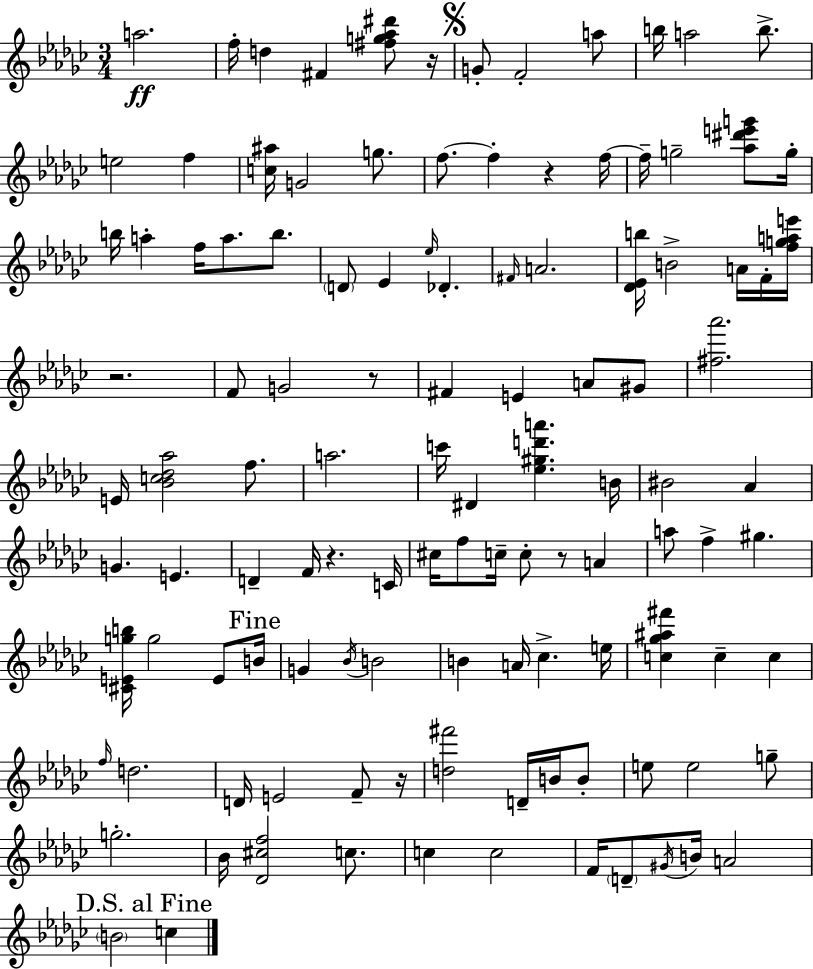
A5/h. F5/s D5/q F#4/q [F#5,G5,Ab5,D#6]/e R/s G4/e F4/h A5/e B5/s A5/h B5/e. E5/h F5/q [C5,A#5]/s G4/h G5/e. F5/e. F5/q R/q F5/s F5/s G5/h [Ab5,D#6,E6,G6]/e G5/s B5/s A5/q F5/s A5/e. B5/e. D4/e Eb4/q {Eb5/s} Db4/q. {F#4/s} A4/h. [Db4,Eb4,B5]/s B4/h A4/s F4/s [F5,G5,A5,E6]/s R/h. F4/e G4/h R/e F#4/q E4/q A4/e G#4/e [F#5,Ab6]/h. E4/s [Bb4,C5,Db5,Ab5]/h F5/e. A5/h. C6/s D#4/q [Eb5,G#5,D6,A6]/q. B4/s B#4/h Ab4/q G4/q. E4/q. D4/q F4/s R/q. C4/s C#5/s F5/e C5/s C5/e R/e A4/q A5/e F5/q G#5/q. [C#4,E4,G5,B5]/s G5/h E4/e B4/s G4/q {Bb4/s} B4/h B4/q A4/s Cb5/q. E5/s [C5,Gb5,A#5,F#6]/q C5/q C5/q {F5/s} D5/h. D4/s E4/h F4/e R/s [D5,F#6]/h D4/s B4/s B4/e E5/e E5/h G5/e G5/h. Bb4/s [Db4,C#5,F5]/h C5/e. C5/q C5/h F4/s D4/e {G#4/s} B4/s A4/h B4/h C5/q